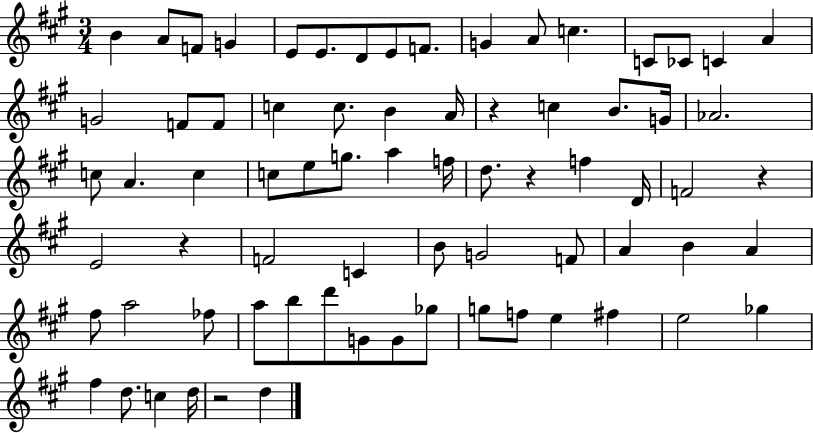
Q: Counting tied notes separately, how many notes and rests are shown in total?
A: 73